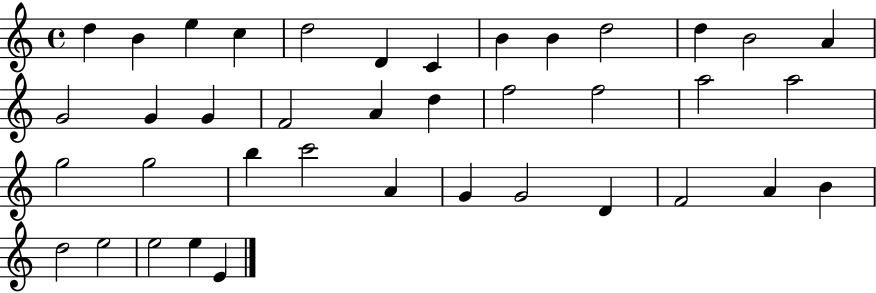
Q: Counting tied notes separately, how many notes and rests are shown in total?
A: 39